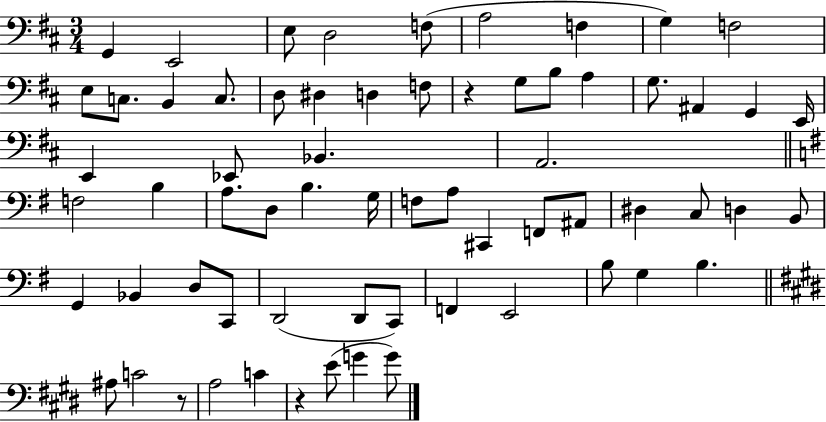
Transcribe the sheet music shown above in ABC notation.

X:1
T:
M:3/4
L:1/8
K:D clef=bass
G,,2 E,,4 | E, D,4 (=F, | A,4 =F,2 | G,2) =F,4 |
E, =C,3/2 B,,2 =C,3/2 | D, ^D,2 =D,2 =F, | z2 G, B, A,2 | G,3/2 ^A,,2 G,,2 E,,/2 |
E,,2 _E,, _B,,3 | A,,6 ||
K:G clef=bass
=F,4 B,2 | A,3/2 D, B,3 G,/2 | =F, A, ^C,,2 =F,, ^A,, | ^D,2 C, =D,2 B,, |
G,,2 _B,,2 D, C,, | (D,,4 D,, C,,) | =F,,2 E,,4 | B, G,2 B,3 ||
K:E clef=bass
^A, =C4 z | A,4 =C2 | z2 (E =G2 =G) |]